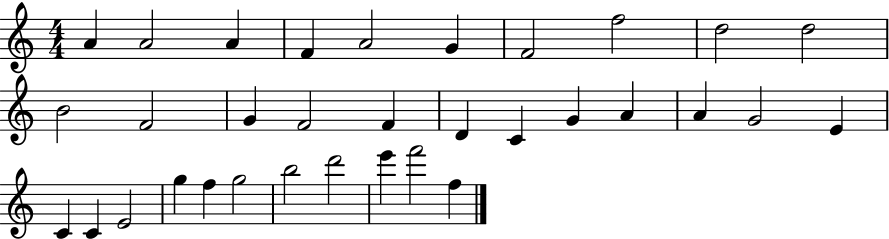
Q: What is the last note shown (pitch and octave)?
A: F5